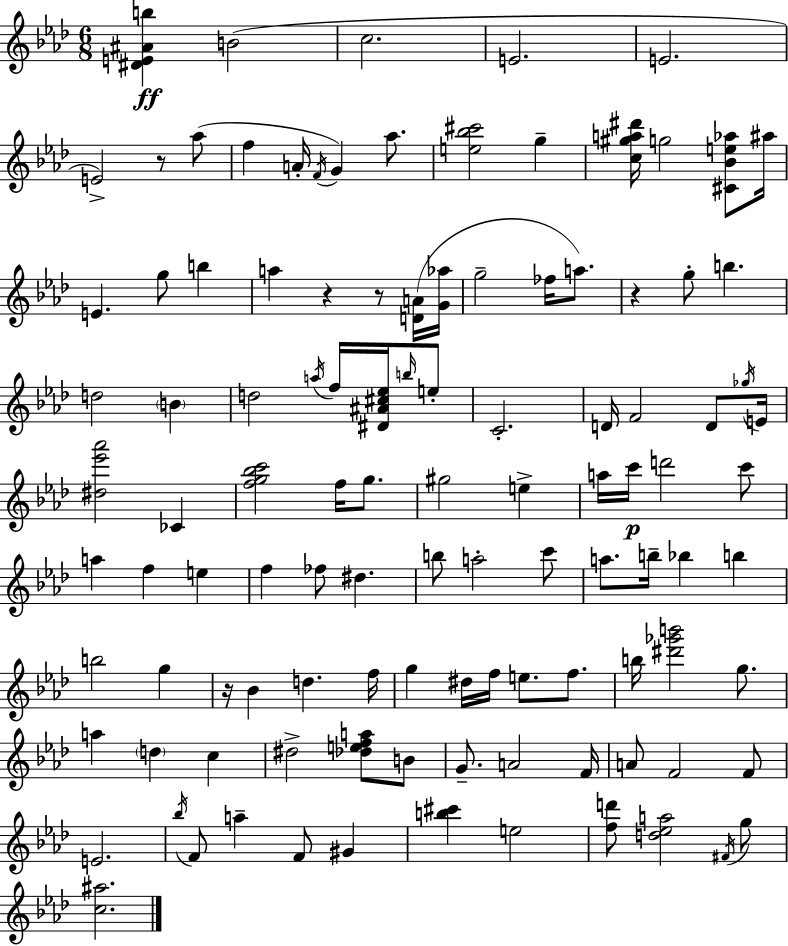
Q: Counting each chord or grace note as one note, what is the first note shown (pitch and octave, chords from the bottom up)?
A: [D#4,E4,A#4,B5]